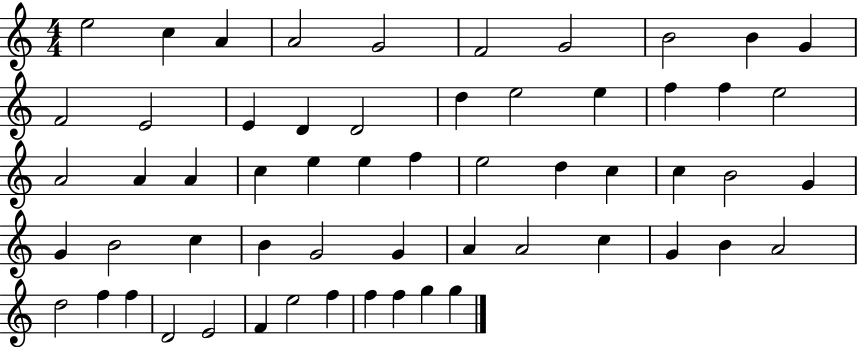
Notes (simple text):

E5/h C5/q A4/q A4/h G4/h F4/h G4/h B4/h B4/q G4/q F4/h E4/h E4/q D4/q D4/h D5/q E5/h E5/q F5/q F5/q E5/h A4/h A4/q A4/q C5/q E5/q E5/q F5/q E5/h D5/q C5/q C5/q B4/h G4/q G4/q B4/h C5/q B4/q G4/h G4/q A4/q A4/h C5/q G4/q B4/q A4/h D5/h F5/q F5/q D4/h E4/h F4/q E5/h F5/q F5/q F5/q G5/q G5/q